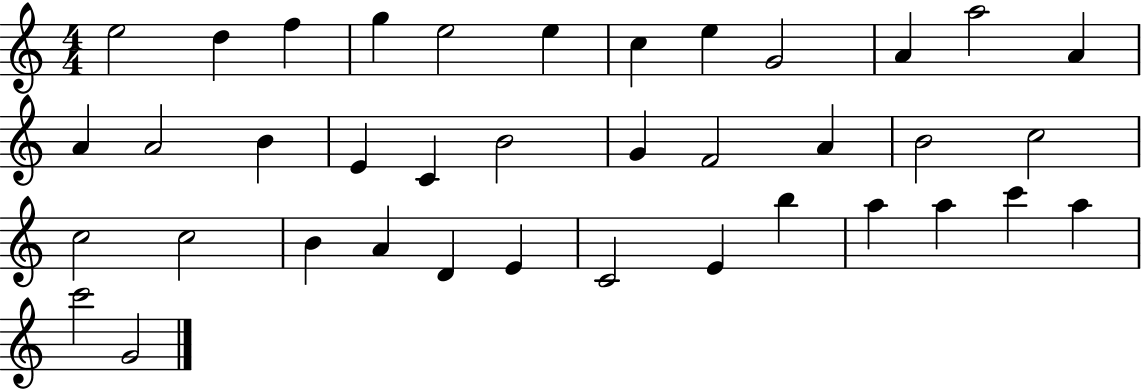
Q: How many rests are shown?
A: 0